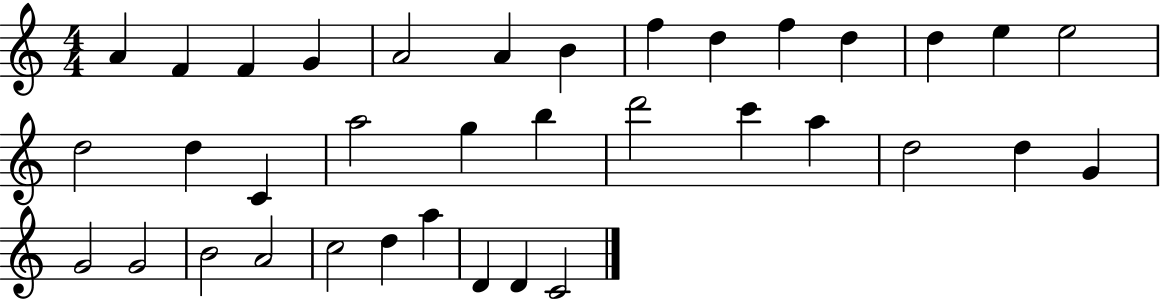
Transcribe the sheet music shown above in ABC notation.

X:1
T:
M:4/4
L:1/8
K:C
A2 F2 F2 G2 | A4 A2 B2 | f2 d2 f2 d2 | d2 e2 e4 |
d4 d2 C2 | a4 g2 b2 | d'4 c'2 a2 | d4 d2 G2 |
G4 G4 | B4 A4 | c4 d2 a2 | D2 D2 C4 |]